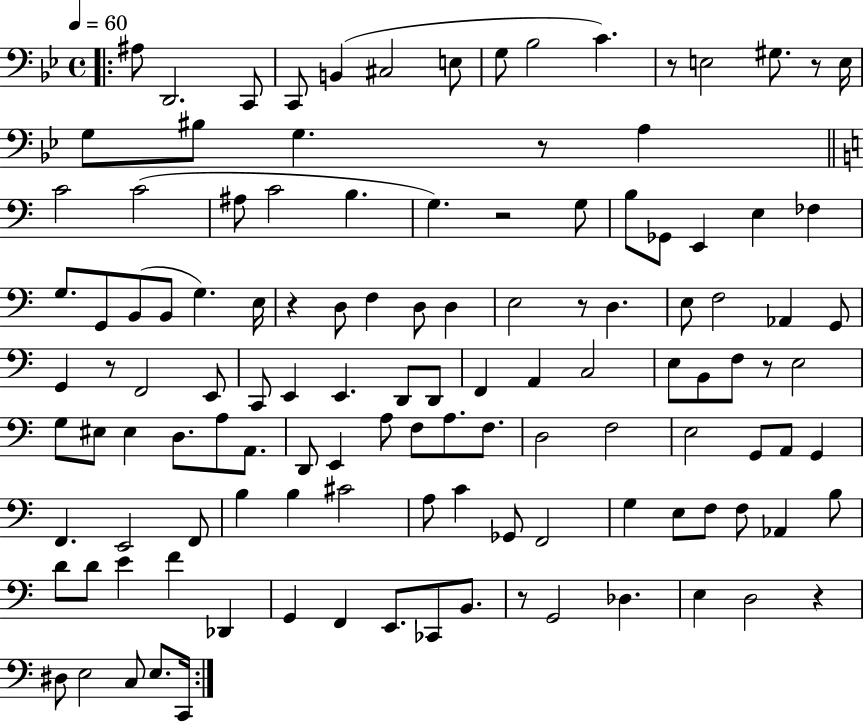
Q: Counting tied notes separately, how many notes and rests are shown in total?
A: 123